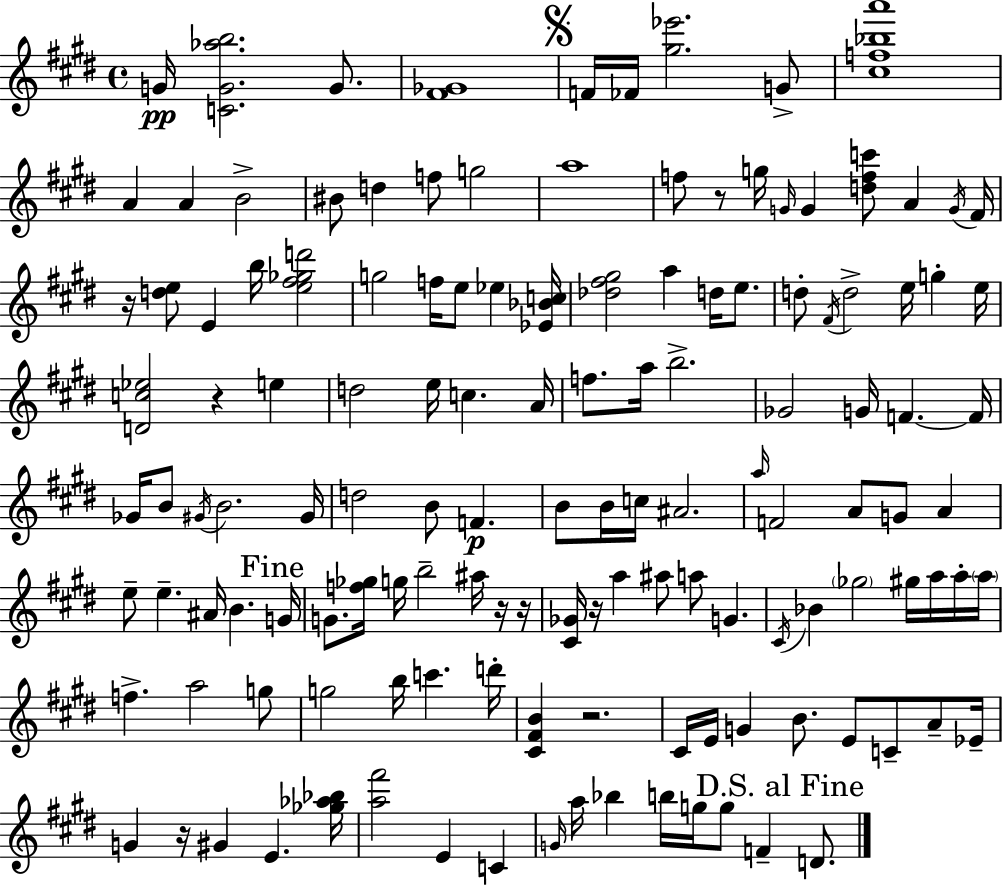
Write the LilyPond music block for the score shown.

{
  \clef treble
  \time 4/4
  \defaultTimeSignature
  \key e \major
  g'16\pp <c' g' aes'' b''>2. g'8. | <fis' ges'>1 | \mark \markup { \musicglyph "scripts.segno" } f'16 fes'16 <gis'' ees'''>2. g'8-> | <cis'' f'' bes'' a'''>1 | \break a'4 a'4 b'2-> | bis'8 d''4 f''8 g''2 | a''1 | f''8 r8 g''16 \grace { g'16 } g'4 <d'' f'' c'''>8 a'4 \acciaccatura { g'16 } fis'16 | \break r16 <d'' e''>8 e'4 b''16 <e'' fis'' ges'' d'''>2 | g''2 f''16 e''8 ees''4 <ees' bes' c''>16 | <des'' fis'' gis''>2 a''4 d''16 e''8. | d''8-. \acciaccatura { fis'16 } d''2-> e''16 g''4-. e''16 | \break <d' c'' ees''>2 r4 e''4 | d''2 e''16 c''4. a'16 | f''8. a''16 b''2.-> | ges'2 g'16 f'4.~ f'16 | \break ges'16 b'8 \acciaccatura { gis'16 } b'2. gis'16 | d''2 b'8 f'4.\p | b'8 b'16 c''16 ais'2. | \grace { a''16 } f'2 a'8 g'8 a'4 | \break e''8-- e''4.-- ais'16 b'4. g'16 | \once \override Score.RehearsalMark.break-visibility = #begin-of-line-invisible \once \override Score.RehearsalMark.self-alignment-X = #RIGHT \mark "Fine" g'8. <f'' ges''>16 g''16 b''2-- ais''16 r16 r16 | <cis' ges'>16 r16 a''4 ais''8 a''8 g'4. | \acciaccatura { cis'16 } bes'4 \parenthesize ges''2 gis''16 a''16 a''16-. \parenthesize a''16 | \break f''4.-> a''2 g''8 | g''2 b''16 c'''4. d'''16-. | <cis' fis' b'>4 r2. | cis'16 e'16 g'4 b'8. e'8 c'8-- a'8-- ees'16-- | \break g'4 r16 gis'4 e'4. <ges'' aes'' bes''>16 | <a'' fis'''>2 e'4 c'4 | \grace { g'16 } a''16 bes''4 b''16 g''16 g''8 f'4-- d'8. | \once \override Score.RehearsalMark.break-visibility = #begin-of-line-invisible \once \override Score.RehearsalMark.self-alignment-X = #RIGHT \mark "D.S. al Fine" \bar "|."
}